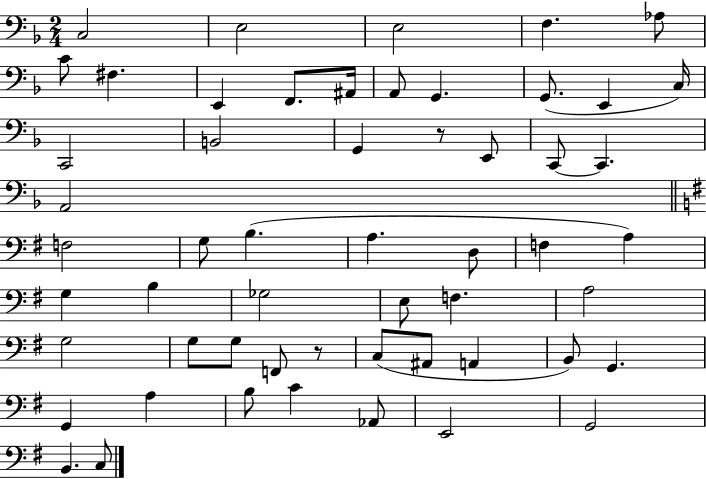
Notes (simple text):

C3/h E3/h E3/h F3/q. Ab3/e C4/e F#3/q. E2/q F2/e. A#2/s A2/e G2/q. G2/e. E2/q C3/s C2/h B2/h G2/q R/e E2/e C2/e C2/q. A2/h F3/h G3/e B3/q. A3/q. D3/e F3/q A3/q G3/q B3/q Gb3/h E3/e F3/q. A3/h G3/h G3/e G3/e F2/e R/e C3/e A#2/e A2/q B2/e G2/q. G2/q A3/q B3/e C4/q Ab2/e E2/h G2/h B2/q. C3/e